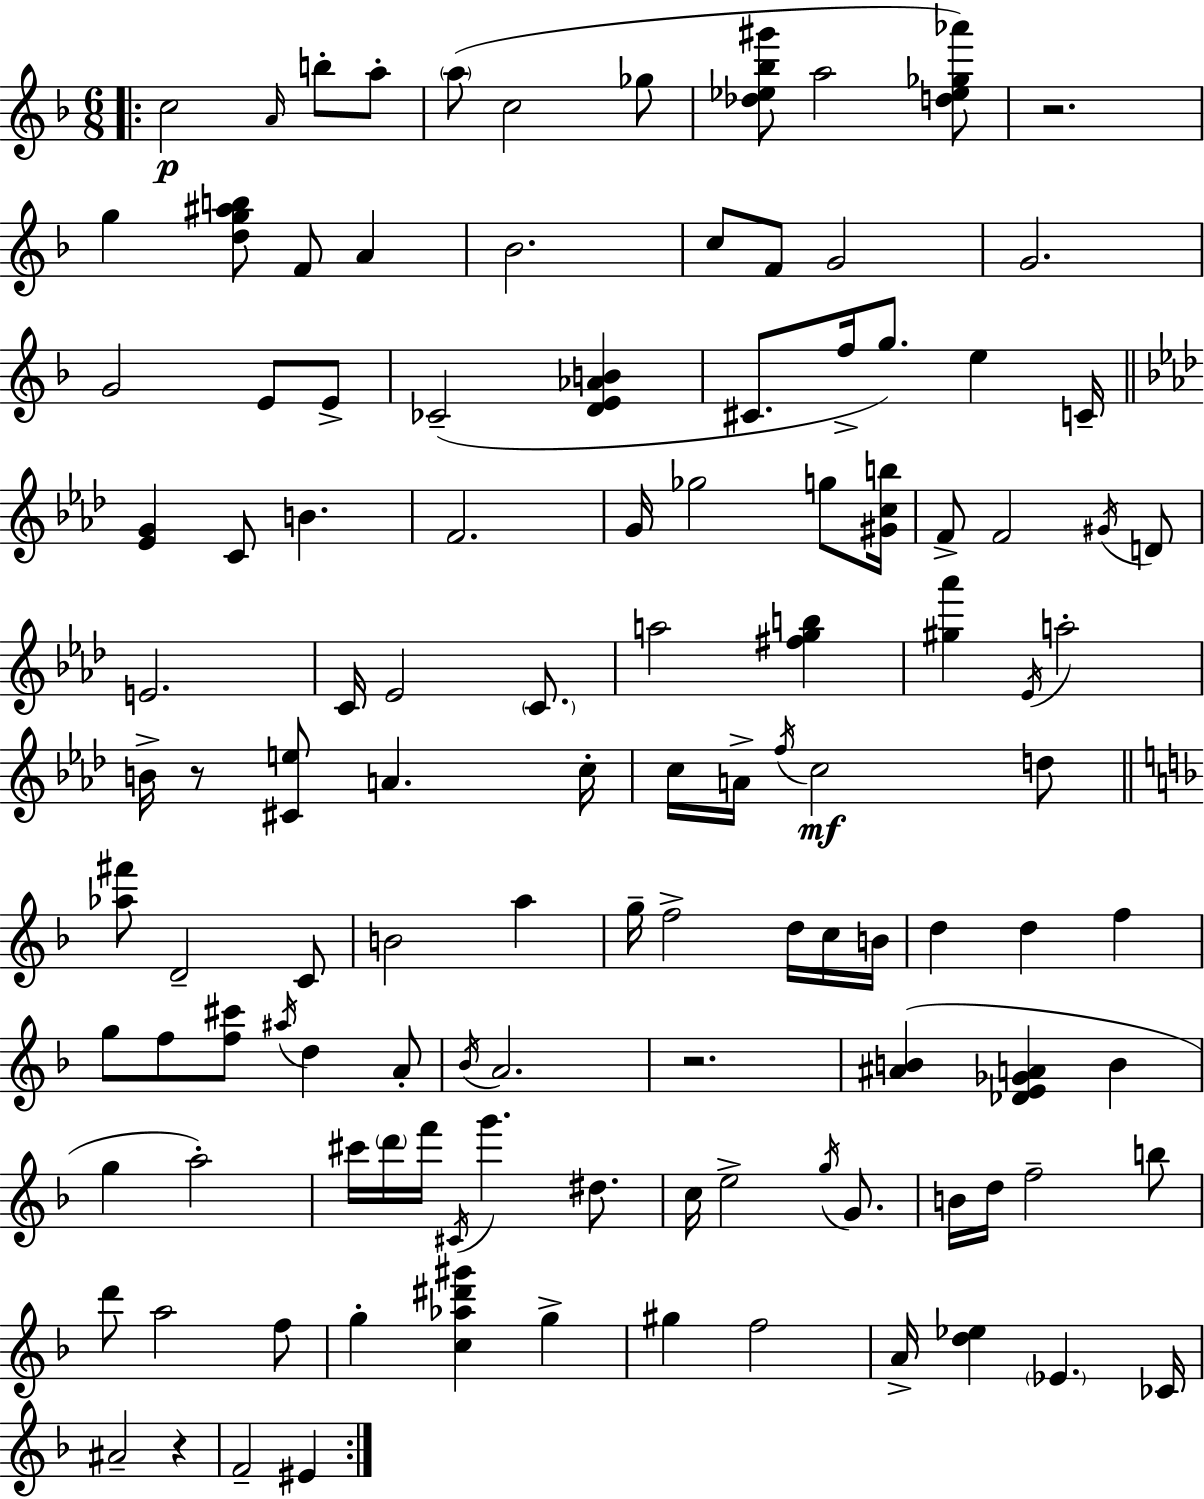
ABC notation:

X:1
T:
M:6/8
L:1/8
K:Dm
|: !p!c4 {A/2} .=b .a | (a c4 _g | [_d_eb^g'] a4 [=d_e_g_a']) | z6 |
g2 [dg^a=b] F =A2 | B6 | c F G4 | G6 |
G4 E !accent!E | (!tenuto!_C4 [DE_A=B]2 | ^C3/2 !accent!f/2 g3/2) e2 !tenuto!=C/2 ||
K:Fm
[EG]2 C =B3 | F6 | G/2 _g4 =g [^Gc=b]/2 | !accent!F F4 {/^G/2} =D |
=E6 | C/2 E4 C3/2 | =a4 [^fg=b]2 | [^ga']2 {/E/2} .=a4 |
!accent!=B/2 z [^C=e] =A3 .=c/2 | c/2 !accent!=A/2 {/f/2} !mf!c4 =d ||
K:F
[_a^f'] !tenuto!D4 C | =B4 a2 | !tenuto!g/2 !accent!f4 d/2 c/2 =B/2 | d2 d2 f2 |
g f [f^c'] {/^a/2} d2 .=A | {/B/2} A6 | z6 | ([^A=B]2 [_DE_G=A]2 =B2 |
g2 .a4) | ^c'/2 d'/2 f'/2 {/^C/2} g'3 ^d3/2 | c/2 !accent!e4 {/g/2} G3/2 | =B/2 d/2 !tenuto!f4 =b |
d' a4 f | .g2 [c_a^d'^g']2 !accent!=g2 | ^g2 f4 | !accent!A/2 [d_e]2 _E3 _C/2 |
!tenuto!^A4 z2 | !tenuto!F4 ^E2 :|